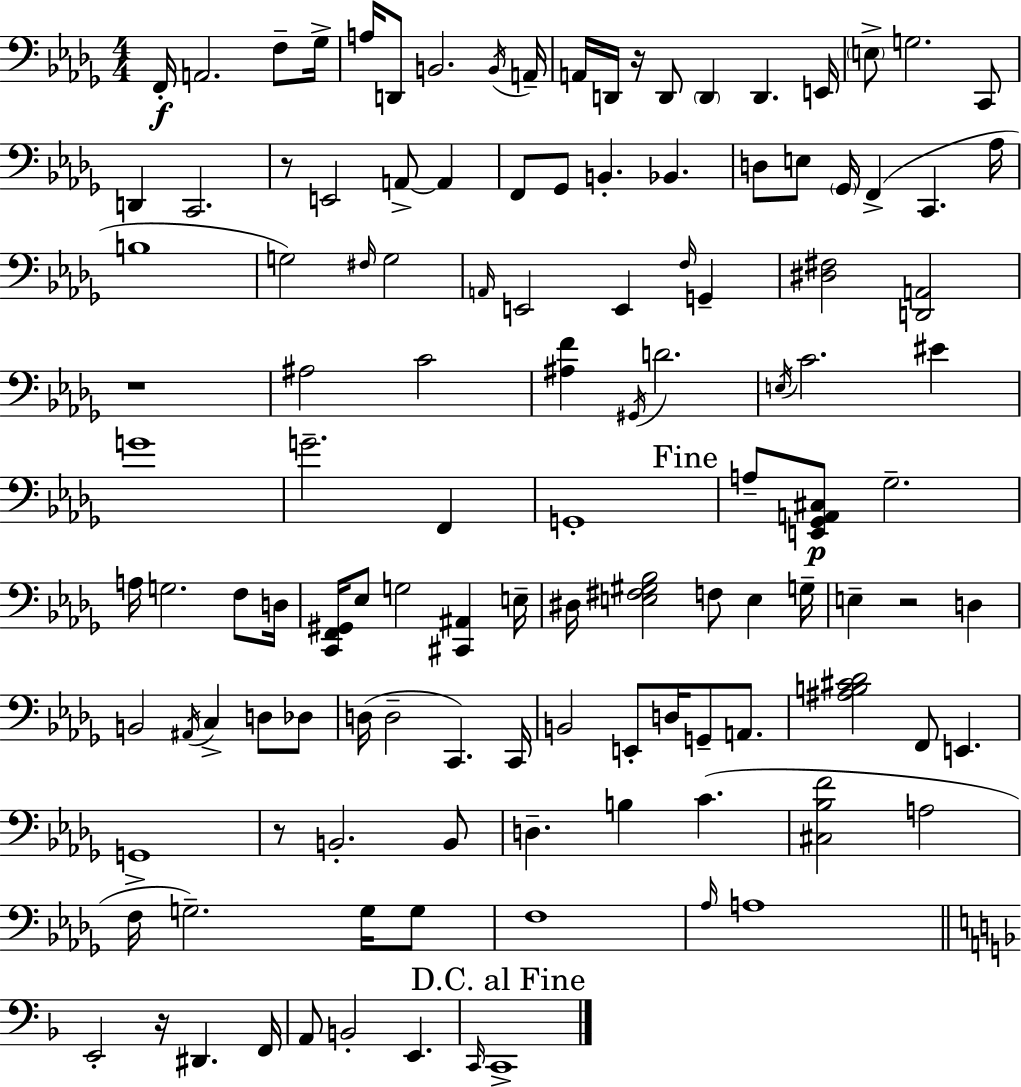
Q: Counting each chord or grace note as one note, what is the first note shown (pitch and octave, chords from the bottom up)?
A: F2